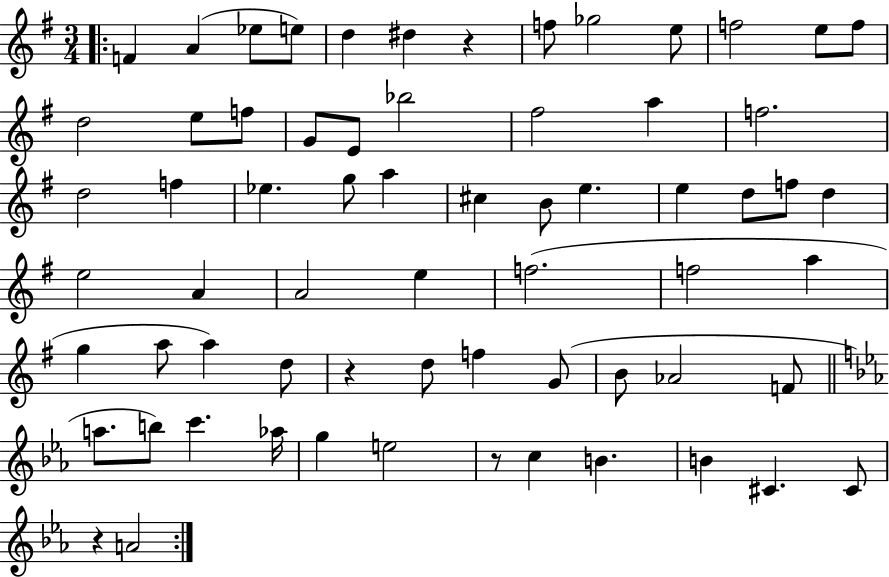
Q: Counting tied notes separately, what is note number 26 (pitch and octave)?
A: A5